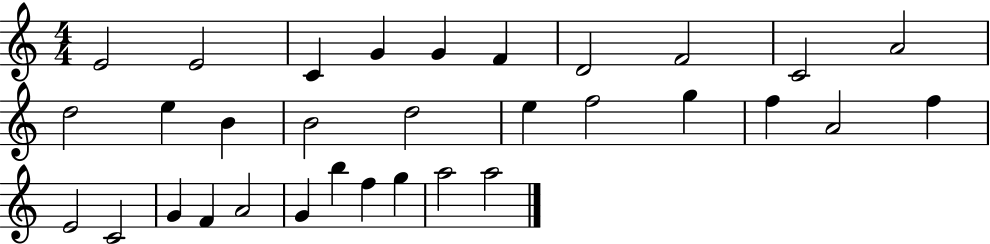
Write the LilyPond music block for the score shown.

{
  \clef treble
  \numericTimeSignature
  \time 4/4
  \key c \major
  e'2 e'2 | c'4 g'4 g'4 f'4 | d'2 f'2 | c'2 a'2 | \break d''2 e''4 b'4 | b'2 d''2 | e''4 f''2 g''4 | f''4 a'2 f''4 | \break e'2 c'2 | g'4 f'4 a'2 | g'4 b''4 f''4 g''4 | a''2 a''2 | \break \bar "|."
}